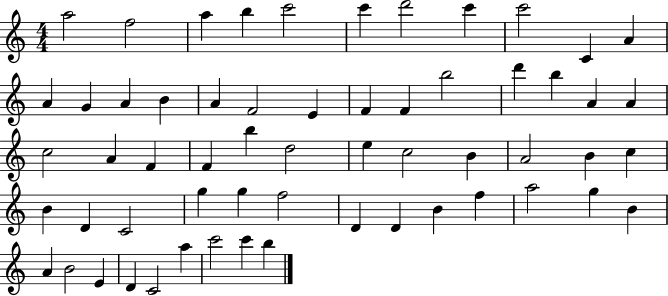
A5/h F5/h A5/q B5/q C6/h C6/q D6/h C6/q C6/h C4/q A4/q A4/q G4/q A4/q B4/q A4/q F4/h E4/q F4/q F4/q B5/h D6/q B5/q A4/q A4/q C5/h A4/q F4/q F4/q B5/q D5/h E5/q C5/h B4/q A4/h B4/q C5/q B4/q D4/q C4/h G5/q G5/q F5/h D4/q D4/q B4/q F5/q A5/h G5/q B4/q A4/q B4/h E4/q D4/q C4/h A5/q C6/h C6/q B5/q